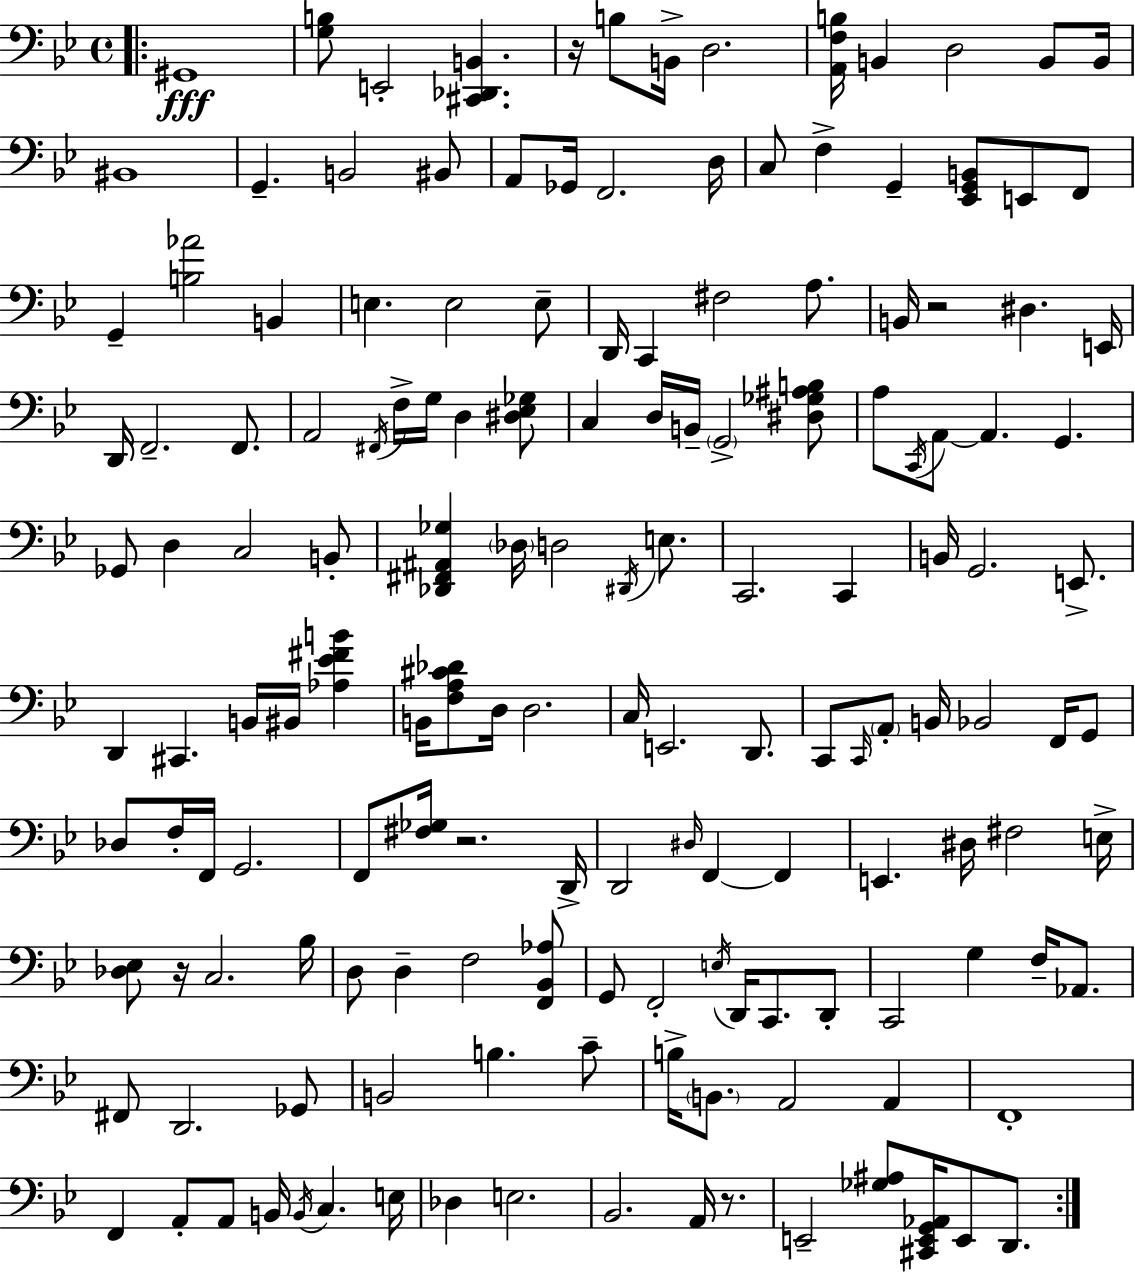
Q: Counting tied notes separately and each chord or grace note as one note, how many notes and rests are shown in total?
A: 155